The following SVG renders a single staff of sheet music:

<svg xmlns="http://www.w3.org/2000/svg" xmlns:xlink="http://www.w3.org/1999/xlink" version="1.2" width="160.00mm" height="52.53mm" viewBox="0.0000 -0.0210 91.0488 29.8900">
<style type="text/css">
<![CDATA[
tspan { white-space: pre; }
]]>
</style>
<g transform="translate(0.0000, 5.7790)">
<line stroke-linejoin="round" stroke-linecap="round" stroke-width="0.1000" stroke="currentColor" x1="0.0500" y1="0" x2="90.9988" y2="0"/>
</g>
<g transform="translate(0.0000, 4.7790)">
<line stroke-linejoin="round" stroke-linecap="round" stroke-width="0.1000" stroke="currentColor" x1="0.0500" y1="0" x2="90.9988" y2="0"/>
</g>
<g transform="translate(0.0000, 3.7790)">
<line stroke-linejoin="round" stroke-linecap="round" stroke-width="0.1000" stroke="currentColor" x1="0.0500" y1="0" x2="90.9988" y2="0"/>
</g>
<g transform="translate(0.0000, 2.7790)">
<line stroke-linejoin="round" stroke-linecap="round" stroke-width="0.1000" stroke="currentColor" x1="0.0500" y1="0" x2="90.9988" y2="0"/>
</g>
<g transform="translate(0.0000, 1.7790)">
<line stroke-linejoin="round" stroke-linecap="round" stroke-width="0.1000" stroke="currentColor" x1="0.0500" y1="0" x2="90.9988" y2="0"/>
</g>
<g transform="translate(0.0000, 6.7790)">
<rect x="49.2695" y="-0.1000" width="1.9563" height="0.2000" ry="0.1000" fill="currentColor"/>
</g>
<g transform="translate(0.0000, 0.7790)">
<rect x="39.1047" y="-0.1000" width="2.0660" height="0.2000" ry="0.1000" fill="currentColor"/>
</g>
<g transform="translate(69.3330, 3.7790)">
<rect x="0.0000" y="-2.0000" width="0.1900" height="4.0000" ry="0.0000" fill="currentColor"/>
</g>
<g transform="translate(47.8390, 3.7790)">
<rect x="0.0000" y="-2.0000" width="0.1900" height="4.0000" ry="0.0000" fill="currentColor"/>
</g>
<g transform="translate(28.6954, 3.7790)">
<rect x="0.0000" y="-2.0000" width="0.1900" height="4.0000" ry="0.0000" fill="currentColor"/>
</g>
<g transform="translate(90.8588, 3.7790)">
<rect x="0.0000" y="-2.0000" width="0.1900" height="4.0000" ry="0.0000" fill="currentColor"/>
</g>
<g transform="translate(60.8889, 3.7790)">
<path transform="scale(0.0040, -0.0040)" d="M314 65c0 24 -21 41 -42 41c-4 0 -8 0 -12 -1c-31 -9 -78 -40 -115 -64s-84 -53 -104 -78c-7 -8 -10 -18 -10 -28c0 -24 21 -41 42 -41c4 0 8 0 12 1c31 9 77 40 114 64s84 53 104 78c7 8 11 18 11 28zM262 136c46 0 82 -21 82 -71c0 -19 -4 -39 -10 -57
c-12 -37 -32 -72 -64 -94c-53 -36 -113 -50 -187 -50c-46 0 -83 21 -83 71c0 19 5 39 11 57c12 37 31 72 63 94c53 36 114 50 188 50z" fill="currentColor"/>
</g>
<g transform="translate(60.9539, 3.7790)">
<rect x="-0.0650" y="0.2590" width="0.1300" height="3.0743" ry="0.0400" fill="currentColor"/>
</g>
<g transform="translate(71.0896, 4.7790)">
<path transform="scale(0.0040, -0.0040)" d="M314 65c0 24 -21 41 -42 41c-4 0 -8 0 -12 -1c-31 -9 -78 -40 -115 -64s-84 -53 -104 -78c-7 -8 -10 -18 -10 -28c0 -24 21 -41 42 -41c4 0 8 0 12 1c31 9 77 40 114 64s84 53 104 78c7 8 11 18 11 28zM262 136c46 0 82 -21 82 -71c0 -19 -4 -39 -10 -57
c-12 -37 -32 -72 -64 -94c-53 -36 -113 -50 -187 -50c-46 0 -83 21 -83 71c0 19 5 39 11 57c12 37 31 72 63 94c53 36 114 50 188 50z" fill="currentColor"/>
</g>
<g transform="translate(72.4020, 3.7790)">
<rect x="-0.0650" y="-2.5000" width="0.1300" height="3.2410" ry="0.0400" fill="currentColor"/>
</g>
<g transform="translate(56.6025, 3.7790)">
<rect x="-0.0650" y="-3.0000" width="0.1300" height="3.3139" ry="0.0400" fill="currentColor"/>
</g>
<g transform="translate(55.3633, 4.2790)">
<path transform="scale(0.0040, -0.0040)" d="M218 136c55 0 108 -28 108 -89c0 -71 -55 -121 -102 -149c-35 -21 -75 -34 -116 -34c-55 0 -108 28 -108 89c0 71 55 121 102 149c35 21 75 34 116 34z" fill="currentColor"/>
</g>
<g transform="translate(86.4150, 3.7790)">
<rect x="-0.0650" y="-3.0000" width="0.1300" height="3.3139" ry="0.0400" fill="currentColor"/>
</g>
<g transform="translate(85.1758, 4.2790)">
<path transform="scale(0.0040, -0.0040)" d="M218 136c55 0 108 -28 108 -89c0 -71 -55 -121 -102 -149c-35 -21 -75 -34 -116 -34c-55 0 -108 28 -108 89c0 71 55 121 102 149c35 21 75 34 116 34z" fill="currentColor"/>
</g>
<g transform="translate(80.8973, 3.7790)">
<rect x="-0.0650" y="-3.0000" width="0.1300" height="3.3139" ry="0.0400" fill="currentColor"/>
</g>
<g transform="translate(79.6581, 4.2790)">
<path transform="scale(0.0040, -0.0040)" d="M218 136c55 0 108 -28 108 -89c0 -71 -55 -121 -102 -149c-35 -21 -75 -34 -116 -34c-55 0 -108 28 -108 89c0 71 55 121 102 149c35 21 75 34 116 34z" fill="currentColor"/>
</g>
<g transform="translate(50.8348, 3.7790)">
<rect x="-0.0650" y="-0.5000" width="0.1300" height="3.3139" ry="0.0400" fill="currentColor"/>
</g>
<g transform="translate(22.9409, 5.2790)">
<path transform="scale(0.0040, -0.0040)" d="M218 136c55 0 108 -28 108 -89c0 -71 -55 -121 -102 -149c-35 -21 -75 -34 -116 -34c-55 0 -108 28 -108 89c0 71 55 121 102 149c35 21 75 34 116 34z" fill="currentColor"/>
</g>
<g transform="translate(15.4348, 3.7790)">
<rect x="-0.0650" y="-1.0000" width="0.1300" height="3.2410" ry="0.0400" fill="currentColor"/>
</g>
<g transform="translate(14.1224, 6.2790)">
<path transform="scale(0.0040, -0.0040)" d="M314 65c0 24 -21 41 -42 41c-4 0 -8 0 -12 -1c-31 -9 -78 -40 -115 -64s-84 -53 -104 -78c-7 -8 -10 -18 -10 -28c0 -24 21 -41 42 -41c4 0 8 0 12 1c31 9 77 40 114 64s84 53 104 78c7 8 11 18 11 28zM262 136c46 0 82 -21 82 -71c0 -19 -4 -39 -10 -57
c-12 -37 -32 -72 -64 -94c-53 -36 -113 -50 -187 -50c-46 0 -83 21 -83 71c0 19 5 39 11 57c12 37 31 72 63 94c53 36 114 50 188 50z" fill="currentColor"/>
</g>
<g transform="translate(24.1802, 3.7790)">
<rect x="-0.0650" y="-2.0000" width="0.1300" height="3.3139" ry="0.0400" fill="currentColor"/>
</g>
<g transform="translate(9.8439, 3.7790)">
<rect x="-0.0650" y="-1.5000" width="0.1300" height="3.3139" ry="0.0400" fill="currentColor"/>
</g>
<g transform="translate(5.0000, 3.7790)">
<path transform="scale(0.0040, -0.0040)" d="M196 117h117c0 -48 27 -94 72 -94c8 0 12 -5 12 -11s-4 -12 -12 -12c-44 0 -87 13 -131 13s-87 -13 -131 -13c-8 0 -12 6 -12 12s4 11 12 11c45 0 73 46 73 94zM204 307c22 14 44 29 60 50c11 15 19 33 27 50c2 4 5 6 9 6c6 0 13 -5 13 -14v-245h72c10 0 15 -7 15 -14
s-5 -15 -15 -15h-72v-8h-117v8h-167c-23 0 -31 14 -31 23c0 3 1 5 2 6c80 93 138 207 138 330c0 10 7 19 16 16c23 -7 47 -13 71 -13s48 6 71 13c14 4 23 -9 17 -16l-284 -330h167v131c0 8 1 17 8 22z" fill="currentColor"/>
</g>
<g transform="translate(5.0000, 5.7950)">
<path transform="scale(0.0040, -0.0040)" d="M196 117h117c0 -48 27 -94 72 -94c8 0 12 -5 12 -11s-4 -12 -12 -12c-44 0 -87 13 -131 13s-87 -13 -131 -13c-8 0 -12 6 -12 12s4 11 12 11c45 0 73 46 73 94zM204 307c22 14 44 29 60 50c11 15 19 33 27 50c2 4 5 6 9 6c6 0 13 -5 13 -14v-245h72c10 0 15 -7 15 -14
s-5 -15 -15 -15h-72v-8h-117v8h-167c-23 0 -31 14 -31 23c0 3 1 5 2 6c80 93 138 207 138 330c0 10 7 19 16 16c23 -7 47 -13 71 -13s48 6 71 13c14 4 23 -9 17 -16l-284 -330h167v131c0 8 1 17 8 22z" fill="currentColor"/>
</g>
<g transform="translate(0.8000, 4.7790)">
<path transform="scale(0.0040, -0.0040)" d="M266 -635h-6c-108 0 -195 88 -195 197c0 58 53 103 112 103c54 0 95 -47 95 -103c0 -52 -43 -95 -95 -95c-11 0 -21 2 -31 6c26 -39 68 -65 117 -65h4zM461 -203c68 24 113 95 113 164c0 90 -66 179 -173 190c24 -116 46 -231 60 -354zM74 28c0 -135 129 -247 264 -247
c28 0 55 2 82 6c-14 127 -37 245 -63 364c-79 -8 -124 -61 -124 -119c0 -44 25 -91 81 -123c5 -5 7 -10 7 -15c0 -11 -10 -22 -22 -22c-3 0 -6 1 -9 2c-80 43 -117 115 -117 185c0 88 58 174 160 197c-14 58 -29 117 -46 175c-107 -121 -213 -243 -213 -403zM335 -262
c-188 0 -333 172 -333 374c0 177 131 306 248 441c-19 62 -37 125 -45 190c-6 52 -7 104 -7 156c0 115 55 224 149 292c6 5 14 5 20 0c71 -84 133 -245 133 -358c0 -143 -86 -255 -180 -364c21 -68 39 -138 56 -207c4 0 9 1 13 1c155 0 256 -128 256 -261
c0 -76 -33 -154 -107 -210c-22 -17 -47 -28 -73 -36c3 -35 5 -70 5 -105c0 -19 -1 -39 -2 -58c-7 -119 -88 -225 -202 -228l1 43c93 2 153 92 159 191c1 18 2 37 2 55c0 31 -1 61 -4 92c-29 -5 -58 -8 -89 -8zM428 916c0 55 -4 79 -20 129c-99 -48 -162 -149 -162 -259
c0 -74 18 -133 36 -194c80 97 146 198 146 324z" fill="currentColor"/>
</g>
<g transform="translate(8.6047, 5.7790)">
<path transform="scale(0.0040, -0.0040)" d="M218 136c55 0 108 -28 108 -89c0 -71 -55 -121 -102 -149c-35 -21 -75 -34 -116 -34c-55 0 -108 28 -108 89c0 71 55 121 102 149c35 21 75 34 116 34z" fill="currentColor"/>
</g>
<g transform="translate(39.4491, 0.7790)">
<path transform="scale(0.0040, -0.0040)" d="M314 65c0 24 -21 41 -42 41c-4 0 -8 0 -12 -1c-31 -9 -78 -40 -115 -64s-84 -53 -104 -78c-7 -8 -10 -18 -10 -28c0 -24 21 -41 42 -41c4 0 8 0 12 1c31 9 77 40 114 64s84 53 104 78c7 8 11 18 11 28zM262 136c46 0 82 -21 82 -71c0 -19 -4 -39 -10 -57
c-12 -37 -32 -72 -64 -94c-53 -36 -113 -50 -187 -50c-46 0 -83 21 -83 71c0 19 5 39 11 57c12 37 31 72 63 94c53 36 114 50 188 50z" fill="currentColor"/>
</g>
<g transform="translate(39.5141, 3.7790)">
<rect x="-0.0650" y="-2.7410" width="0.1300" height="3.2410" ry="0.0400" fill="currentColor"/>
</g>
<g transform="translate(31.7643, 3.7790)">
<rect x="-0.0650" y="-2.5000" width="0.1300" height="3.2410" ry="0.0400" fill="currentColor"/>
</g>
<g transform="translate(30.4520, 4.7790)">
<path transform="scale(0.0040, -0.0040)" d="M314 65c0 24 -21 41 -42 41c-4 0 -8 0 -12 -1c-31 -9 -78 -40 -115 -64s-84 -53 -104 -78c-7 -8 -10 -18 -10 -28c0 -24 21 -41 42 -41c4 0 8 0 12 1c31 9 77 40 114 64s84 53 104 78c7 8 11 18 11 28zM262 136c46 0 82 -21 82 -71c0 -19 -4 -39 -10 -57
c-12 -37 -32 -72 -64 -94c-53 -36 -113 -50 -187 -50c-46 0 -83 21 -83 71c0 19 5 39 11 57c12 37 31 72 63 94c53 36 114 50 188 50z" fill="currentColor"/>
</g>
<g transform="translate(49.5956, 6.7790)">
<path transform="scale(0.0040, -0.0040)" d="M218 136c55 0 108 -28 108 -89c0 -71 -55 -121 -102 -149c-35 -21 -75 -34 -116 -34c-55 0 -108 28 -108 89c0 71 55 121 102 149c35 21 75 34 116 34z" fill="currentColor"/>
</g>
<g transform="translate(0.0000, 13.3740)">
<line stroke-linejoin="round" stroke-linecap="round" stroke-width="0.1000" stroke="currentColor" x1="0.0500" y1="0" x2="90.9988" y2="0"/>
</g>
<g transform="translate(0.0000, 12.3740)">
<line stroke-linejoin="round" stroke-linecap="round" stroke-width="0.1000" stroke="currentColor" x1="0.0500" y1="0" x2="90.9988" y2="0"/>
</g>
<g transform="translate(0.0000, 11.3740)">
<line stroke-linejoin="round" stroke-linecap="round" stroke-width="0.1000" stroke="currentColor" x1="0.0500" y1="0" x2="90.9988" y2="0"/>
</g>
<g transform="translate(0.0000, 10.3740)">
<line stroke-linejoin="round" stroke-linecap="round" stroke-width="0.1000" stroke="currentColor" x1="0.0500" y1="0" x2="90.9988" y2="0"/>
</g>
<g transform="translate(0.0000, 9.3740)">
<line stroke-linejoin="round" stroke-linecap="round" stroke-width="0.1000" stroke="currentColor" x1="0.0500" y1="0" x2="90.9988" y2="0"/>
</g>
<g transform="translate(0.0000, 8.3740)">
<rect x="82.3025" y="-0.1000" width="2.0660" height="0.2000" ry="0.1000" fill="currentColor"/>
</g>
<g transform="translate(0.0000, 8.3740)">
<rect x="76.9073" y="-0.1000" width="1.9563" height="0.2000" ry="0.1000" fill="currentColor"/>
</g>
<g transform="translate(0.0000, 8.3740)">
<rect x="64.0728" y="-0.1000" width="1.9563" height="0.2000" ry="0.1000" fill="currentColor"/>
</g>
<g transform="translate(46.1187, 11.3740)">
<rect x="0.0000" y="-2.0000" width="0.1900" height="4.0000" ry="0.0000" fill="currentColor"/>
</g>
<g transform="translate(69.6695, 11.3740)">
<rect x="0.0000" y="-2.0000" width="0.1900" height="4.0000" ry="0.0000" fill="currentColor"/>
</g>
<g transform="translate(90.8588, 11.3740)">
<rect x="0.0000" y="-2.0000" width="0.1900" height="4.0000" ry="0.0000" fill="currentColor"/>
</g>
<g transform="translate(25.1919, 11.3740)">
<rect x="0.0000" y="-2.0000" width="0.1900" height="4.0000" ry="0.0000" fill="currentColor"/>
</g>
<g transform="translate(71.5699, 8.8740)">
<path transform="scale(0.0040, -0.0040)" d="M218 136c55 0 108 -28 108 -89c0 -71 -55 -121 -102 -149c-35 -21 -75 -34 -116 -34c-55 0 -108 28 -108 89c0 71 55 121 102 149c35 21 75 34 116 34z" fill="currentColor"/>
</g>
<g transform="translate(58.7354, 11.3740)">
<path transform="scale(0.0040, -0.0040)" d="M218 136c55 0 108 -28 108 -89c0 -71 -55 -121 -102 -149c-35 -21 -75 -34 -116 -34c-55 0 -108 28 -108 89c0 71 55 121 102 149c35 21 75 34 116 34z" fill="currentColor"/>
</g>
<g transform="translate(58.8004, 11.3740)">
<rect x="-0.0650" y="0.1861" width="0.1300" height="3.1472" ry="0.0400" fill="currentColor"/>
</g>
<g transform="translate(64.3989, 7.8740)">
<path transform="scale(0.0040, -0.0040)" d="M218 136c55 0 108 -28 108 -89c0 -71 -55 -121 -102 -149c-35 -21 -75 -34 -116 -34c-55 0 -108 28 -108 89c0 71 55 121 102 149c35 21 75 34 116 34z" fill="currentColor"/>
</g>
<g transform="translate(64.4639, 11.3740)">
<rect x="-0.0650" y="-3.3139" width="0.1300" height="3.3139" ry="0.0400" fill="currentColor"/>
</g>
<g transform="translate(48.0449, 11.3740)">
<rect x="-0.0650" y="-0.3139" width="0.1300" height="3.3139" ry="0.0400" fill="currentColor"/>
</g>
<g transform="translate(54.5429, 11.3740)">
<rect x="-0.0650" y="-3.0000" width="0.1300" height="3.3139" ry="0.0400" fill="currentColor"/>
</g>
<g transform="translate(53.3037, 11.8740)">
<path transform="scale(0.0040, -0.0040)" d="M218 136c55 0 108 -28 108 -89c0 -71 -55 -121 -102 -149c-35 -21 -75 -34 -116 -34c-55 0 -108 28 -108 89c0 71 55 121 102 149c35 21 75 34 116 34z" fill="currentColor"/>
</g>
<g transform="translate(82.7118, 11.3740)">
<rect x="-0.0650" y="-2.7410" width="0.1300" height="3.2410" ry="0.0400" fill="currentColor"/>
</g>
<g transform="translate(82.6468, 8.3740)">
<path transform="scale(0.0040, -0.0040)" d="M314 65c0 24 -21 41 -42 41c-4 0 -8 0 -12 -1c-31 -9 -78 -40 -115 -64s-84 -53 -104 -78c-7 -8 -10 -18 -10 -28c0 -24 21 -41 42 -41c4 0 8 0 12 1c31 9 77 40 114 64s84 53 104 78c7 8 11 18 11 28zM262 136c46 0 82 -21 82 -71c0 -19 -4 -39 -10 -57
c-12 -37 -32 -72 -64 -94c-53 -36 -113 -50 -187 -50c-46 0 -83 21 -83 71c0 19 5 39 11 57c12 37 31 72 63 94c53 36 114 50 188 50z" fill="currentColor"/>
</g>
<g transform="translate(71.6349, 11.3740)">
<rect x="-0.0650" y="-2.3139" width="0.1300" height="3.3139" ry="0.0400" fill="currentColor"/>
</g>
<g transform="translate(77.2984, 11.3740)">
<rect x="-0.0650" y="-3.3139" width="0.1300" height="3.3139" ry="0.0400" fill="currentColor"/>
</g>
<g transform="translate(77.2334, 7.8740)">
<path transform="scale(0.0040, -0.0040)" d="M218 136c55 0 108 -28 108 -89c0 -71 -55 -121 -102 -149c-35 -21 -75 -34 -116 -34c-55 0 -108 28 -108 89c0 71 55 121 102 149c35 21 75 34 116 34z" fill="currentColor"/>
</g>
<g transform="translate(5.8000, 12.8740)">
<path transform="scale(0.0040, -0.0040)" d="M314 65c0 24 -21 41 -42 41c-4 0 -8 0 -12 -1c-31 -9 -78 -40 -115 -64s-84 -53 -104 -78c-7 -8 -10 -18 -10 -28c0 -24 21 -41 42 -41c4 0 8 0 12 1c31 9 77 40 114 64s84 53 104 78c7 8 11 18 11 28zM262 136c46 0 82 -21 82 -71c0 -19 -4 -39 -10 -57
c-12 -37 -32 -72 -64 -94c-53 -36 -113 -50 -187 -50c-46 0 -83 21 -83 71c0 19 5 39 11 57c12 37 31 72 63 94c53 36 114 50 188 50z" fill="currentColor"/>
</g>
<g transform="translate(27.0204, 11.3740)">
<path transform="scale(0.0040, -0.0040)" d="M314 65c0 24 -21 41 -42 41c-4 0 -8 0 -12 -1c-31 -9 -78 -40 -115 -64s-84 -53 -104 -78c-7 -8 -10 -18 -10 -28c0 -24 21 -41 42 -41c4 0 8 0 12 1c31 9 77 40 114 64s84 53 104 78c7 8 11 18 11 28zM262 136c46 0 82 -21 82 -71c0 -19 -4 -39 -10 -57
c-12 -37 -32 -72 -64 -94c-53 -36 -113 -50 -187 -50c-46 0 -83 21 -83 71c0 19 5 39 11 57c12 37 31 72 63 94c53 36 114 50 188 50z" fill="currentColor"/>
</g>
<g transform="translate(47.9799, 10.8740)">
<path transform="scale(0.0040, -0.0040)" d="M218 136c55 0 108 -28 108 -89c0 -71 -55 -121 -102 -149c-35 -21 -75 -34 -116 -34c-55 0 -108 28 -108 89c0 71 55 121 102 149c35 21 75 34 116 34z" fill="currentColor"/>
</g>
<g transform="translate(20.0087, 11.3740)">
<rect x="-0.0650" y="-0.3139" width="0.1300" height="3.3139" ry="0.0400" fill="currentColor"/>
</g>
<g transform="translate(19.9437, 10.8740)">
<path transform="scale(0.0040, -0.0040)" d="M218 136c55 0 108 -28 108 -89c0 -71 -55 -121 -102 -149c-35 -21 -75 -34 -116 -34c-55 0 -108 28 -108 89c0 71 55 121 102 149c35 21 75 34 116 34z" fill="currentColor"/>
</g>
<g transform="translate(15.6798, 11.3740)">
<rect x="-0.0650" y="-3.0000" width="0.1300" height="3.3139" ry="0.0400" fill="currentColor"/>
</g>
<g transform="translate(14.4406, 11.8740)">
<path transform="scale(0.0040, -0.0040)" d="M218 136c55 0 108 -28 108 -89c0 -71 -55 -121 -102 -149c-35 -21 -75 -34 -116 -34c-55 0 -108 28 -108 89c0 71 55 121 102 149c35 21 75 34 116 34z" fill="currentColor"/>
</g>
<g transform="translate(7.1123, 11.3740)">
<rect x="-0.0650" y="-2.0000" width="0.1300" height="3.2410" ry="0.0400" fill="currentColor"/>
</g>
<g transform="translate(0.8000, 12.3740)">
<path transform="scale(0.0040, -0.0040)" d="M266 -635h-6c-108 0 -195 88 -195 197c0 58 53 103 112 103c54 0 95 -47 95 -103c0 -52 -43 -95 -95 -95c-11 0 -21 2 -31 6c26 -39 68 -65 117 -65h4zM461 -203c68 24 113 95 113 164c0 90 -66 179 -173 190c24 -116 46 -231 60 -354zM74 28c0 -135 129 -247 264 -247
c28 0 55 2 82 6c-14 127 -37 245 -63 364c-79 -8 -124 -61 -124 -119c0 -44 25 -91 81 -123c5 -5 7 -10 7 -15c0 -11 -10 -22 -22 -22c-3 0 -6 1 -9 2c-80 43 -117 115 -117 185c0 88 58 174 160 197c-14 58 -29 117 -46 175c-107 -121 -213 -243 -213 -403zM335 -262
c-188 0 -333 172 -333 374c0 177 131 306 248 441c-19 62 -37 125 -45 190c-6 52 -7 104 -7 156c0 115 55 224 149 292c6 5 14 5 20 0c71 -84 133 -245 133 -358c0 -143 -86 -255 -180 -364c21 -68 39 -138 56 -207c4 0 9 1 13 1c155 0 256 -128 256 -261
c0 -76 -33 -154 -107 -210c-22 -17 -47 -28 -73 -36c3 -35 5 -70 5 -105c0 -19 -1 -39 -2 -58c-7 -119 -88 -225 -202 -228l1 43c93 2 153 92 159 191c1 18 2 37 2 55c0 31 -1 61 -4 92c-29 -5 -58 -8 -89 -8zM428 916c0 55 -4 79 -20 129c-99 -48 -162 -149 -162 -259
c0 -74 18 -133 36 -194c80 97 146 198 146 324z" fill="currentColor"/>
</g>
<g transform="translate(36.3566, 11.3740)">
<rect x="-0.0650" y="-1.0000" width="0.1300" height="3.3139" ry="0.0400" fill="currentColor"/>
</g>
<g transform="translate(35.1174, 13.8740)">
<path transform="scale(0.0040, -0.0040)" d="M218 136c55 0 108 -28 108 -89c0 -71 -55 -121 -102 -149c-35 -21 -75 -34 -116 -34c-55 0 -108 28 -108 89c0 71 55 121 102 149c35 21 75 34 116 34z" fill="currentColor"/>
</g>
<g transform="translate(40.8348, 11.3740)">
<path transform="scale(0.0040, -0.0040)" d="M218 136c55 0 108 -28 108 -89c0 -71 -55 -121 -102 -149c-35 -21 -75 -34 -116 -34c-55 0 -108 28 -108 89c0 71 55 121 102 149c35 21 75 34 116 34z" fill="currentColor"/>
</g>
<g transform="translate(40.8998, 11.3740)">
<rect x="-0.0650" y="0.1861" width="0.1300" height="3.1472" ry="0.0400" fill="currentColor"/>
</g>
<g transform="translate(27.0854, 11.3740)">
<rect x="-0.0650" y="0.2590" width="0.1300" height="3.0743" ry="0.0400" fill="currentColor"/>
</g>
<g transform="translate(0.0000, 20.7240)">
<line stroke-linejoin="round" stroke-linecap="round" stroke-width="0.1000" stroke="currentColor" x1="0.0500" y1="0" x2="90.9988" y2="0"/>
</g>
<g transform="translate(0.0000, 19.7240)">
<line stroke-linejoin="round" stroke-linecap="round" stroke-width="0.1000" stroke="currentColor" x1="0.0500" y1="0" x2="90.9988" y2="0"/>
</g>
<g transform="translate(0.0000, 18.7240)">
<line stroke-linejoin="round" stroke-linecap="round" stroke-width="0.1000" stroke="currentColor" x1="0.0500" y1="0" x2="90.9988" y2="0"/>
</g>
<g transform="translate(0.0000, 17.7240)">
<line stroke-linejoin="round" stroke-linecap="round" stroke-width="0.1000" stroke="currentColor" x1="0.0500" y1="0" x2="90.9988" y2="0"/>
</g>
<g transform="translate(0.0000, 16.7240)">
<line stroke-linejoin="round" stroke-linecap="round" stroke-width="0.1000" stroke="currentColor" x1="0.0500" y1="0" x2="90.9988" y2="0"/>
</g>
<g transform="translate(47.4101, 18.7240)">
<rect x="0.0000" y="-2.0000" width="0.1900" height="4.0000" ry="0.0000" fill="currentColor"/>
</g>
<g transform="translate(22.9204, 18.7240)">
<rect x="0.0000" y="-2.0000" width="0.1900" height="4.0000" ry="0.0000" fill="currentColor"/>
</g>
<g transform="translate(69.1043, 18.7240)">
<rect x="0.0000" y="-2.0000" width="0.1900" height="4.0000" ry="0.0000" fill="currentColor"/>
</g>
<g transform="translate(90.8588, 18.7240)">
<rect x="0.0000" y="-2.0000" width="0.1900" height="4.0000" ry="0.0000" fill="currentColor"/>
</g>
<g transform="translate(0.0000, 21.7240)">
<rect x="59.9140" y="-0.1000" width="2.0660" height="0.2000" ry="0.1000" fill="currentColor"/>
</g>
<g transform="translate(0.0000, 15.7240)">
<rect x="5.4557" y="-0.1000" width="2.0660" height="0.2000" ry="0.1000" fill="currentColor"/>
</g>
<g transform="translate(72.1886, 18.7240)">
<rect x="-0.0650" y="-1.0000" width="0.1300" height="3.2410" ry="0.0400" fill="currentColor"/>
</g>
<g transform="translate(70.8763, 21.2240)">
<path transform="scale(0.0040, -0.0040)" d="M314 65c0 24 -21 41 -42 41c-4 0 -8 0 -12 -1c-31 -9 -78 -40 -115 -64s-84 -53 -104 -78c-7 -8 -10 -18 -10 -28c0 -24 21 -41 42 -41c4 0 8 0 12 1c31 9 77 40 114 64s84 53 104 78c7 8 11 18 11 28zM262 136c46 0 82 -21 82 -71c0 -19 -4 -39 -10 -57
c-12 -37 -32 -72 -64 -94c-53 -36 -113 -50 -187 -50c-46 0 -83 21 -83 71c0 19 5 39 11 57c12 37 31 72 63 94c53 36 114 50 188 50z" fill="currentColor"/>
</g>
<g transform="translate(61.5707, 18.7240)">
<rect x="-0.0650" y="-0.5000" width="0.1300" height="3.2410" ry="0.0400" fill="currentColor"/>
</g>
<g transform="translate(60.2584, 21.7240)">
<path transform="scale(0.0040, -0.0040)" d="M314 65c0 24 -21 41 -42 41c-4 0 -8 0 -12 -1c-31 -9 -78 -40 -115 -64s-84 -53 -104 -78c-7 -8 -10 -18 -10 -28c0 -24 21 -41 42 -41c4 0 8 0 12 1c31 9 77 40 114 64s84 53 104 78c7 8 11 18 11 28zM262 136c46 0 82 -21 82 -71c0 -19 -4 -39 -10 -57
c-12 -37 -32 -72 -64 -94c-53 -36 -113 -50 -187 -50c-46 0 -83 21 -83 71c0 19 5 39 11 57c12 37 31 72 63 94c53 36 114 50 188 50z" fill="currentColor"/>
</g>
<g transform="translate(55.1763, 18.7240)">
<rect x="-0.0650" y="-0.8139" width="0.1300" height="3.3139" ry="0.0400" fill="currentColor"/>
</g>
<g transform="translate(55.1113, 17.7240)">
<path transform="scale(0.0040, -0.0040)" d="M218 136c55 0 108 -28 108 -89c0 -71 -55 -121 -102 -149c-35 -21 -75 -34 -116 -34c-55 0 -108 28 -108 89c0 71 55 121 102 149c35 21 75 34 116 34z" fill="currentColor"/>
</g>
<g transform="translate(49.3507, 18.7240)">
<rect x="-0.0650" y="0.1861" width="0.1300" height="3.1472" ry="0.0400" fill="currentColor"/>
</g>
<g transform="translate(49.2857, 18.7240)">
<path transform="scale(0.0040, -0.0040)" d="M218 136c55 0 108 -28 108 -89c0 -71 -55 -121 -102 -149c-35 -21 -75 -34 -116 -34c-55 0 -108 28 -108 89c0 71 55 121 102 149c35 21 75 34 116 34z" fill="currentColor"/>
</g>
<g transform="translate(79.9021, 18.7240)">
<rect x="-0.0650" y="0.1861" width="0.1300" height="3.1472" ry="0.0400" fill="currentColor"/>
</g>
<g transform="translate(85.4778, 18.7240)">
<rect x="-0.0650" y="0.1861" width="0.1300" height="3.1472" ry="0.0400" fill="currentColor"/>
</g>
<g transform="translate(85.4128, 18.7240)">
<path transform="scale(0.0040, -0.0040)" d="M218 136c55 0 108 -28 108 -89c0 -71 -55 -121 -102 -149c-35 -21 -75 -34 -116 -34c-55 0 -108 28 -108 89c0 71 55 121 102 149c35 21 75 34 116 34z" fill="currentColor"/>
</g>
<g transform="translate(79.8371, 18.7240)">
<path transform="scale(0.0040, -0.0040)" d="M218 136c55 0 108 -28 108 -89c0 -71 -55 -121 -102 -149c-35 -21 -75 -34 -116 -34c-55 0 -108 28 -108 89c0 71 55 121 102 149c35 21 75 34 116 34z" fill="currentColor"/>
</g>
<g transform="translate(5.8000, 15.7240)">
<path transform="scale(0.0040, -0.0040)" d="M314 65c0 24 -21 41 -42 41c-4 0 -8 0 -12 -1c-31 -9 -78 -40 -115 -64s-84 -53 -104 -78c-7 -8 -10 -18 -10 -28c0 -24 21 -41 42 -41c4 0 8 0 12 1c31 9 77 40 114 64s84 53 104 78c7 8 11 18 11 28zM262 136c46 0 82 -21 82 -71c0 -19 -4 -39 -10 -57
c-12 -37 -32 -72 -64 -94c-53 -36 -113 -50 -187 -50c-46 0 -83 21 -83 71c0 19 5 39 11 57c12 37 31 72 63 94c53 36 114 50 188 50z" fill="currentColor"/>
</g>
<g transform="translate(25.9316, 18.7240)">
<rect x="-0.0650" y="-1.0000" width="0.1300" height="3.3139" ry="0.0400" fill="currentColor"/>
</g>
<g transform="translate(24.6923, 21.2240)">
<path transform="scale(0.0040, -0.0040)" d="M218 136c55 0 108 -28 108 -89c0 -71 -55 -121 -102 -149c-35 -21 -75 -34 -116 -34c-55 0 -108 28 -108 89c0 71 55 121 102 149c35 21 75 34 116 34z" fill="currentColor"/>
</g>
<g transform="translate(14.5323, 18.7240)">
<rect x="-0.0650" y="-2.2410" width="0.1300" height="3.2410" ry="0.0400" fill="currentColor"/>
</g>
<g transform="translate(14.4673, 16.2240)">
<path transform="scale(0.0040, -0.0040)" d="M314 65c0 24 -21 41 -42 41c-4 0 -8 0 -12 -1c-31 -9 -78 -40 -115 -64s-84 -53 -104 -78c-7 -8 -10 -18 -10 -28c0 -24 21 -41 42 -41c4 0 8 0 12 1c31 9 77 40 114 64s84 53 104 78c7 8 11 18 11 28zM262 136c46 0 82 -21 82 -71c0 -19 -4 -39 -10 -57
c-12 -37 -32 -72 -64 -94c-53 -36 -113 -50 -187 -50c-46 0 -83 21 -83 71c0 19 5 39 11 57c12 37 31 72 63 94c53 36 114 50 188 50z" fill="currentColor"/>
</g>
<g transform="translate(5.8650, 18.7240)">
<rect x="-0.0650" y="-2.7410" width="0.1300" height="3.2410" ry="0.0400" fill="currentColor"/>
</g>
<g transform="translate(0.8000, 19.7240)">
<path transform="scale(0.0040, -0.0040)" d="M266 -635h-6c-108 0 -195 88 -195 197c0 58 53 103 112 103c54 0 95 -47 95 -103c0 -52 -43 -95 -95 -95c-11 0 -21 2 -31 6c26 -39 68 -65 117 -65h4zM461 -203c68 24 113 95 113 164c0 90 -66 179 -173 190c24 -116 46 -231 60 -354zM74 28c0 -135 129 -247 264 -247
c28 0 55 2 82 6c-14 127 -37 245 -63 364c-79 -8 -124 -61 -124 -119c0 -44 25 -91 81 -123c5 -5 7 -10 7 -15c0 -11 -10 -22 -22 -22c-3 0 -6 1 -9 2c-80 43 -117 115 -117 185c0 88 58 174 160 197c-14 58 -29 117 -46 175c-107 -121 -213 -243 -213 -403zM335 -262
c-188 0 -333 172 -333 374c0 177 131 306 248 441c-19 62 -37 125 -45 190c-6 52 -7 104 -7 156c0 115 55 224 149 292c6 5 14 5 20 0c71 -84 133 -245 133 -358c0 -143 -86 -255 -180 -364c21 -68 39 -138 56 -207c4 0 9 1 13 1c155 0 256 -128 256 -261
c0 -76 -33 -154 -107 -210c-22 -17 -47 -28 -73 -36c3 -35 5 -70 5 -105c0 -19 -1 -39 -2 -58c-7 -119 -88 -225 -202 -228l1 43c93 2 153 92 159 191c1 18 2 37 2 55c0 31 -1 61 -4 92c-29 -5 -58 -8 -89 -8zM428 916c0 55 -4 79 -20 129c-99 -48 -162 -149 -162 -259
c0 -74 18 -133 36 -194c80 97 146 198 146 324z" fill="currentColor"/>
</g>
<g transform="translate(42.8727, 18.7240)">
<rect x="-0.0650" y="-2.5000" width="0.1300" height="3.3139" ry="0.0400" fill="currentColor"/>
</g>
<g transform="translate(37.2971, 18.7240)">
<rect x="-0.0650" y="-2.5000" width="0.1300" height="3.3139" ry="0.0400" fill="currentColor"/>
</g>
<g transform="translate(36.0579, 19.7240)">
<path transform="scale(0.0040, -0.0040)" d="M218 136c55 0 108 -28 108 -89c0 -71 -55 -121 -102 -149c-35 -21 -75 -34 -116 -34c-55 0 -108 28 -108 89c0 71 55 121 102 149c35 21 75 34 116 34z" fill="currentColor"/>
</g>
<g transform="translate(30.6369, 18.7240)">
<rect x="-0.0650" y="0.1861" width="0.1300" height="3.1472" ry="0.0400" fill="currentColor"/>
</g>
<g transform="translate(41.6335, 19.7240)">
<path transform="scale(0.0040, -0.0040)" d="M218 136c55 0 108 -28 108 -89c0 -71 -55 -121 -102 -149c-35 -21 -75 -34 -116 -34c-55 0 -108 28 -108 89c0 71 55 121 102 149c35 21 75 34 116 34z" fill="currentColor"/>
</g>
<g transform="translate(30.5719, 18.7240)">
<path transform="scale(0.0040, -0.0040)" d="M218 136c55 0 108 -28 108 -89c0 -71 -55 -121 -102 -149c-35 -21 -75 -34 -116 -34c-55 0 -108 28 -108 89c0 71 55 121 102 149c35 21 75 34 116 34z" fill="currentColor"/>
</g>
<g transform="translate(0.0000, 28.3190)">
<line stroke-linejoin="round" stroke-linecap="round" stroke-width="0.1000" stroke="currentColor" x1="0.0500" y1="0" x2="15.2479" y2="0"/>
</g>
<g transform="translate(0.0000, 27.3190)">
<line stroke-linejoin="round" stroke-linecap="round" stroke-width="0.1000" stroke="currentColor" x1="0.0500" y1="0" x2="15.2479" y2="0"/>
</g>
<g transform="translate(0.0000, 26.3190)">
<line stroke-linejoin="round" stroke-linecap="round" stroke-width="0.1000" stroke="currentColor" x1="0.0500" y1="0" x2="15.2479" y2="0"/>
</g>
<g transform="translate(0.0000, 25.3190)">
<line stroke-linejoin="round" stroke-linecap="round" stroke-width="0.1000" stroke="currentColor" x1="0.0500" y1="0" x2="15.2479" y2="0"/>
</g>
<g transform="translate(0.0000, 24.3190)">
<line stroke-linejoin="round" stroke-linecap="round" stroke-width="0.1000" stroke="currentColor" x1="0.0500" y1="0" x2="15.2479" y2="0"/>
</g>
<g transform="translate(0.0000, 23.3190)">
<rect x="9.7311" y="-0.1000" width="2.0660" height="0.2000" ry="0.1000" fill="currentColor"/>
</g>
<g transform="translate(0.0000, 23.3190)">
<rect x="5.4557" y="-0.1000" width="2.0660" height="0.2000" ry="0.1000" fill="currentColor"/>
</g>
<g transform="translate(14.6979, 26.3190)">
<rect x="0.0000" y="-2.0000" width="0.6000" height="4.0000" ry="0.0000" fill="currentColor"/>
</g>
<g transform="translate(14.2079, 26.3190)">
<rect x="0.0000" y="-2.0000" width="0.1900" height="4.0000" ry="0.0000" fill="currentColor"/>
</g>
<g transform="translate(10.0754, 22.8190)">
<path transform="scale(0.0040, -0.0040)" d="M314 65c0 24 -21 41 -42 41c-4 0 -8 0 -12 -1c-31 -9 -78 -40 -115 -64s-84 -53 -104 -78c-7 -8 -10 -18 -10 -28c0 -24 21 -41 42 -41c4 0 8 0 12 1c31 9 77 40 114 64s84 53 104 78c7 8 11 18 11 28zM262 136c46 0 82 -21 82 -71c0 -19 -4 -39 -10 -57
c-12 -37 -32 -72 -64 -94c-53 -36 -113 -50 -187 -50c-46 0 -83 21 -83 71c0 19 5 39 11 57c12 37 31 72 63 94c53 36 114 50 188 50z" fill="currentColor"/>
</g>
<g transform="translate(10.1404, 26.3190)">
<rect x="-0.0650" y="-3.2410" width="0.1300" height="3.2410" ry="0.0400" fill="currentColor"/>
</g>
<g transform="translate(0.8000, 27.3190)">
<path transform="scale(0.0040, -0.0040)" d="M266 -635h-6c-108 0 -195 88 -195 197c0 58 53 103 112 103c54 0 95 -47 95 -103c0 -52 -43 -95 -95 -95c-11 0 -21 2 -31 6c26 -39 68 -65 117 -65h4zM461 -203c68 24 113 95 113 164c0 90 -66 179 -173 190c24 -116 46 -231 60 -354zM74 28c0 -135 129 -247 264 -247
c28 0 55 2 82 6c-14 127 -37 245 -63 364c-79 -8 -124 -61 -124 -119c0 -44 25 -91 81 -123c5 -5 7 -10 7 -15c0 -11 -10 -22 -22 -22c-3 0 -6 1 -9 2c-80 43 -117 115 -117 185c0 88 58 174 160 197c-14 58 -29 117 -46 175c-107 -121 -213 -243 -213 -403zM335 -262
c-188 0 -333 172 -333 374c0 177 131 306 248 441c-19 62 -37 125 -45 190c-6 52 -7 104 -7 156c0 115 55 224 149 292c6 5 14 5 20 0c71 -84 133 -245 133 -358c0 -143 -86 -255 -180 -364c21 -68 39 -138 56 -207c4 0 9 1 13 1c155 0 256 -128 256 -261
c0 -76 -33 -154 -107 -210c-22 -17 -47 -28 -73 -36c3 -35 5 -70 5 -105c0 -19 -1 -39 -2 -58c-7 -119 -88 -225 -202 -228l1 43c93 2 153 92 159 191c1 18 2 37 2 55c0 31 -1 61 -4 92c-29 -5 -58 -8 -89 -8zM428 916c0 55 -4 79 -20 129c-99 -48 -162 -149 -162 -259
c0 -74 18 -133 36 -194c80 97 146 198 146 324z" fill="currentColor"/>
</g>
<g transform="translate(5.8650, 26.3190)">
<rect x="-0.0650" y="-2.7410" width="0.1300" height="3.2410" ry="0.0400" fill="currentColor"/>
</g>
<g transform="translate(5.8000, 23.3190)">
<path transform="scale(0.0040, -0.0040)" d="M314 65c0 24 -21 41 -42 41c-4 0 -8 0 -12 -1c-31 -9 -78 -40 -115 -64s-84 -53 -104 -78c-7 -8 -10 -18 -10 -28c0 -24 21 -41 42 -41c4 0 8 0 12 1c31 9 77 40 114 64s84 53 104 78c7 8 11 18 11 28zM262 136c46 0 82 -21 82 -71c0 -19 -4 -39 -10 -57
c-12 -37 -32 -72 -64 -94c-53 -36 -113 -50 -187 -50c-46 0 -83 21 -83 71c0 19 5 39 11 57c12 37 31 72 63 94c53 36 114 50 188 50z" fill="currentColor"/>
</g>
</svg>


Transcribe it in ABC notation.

X:1
T:
M:4/4
L:1/8
K:C
E2 D4 F2 | G4 a4 | C2 A2 B4 | G4 A2 A2 |
F4 A2 c2 | B4 D2 B2 | c2 A2 B2 b2 | g2 b2 a4 |
a4 g4 | D2 B2 G2 G2 | B2 d2 C4 | D4 B2 B2 |
a4 b4 |]